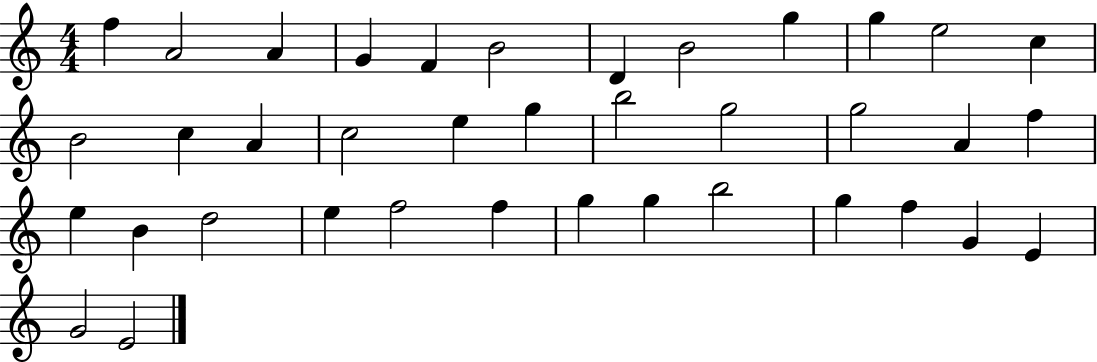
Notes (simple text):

F5/q A4/h A4/q G4/q F4/q B4/h D4/q B4/h G5/q G5/q E5/h C5/q B4/h C5/q A4/q C5/h E5/q G5/q B5/h G5/h G5/h A4/q F5/q E5/q B4/q D5/h E5/q F5/h F5/q G5/q G5/q B5/h G5/q F5/q G4/q E4/q G4/h E4/h